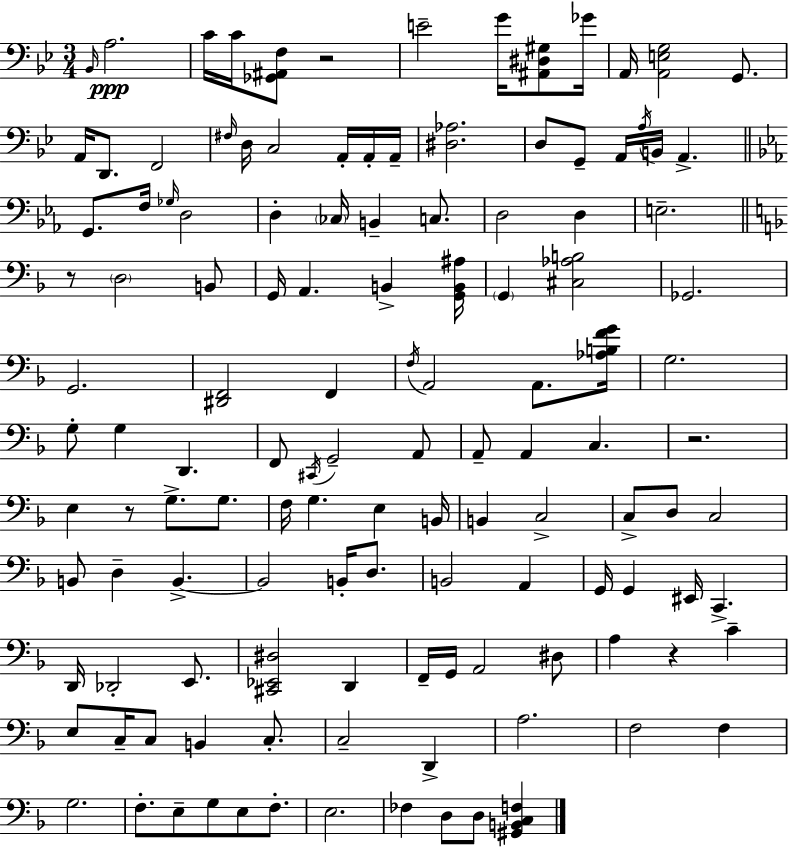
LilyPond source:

{
  \clef bass
  \numericTimeSignature
  \time 3/4
  \key g \minor
  \grace { bes,16 }\ppp a2. | c'16 c'16 <ges, ais, f>8 r2 | e'2-- g'16 <ais, dis gis>8 ges'16 | a,16 <a, e g>2 g,8. | \break a,16 d,8. f,2 | \grace { fis16 } d16 c2 a,16-. a,16-. a,16-- | <dis aes>2. | d8 g,8-- a,16 \acciaccatura { a16 } b,16 a,4.-> | \break \bar "||" \break \key ees \major g,8. f16 \grace { ges16 } d2 | d4-. \parenthesize ces16 b,4-- c8. | d2 d4 | e2.-- | \break \bar "||" \break \key d \minor r8 \parenthesize d2 b,8 | g,16 a,4. b,4-> <g, b, ais>16 | \parenthesize g,4 <cis aes b>2 | ges,2. | \break g,2. | <dis, f,>2 f,4 | \acciaccatura { f16 } a,2 a,8. <aes b f' g'>16 | g2. | \break g8-. g4 d,4. | f,8 \acciaccatura { cis,16 } g,2-- a,8 | a,8-- a,4 c4. | r2. | \break e4 r8 g8.-> g8. | f16 g4. e4 b,16 | b,4 c2-> | c8-> d8 c2 | \break b,8 d4-- b,4.->~ | b,2 b,16-. d8. | b,2 a,4 | g,16 g,4 eis,16 c,4.-> | \break d,16 des,2-. e,8. | <cis, ees, dis>2 d,4 | f,16-- g,16 a,2 dis8 | a4 r4 c'4-- | \break e8 c16-- c8 b,4 c8.-. | c2-- d,4-> | a2. | f2 f4 | \break g2. | f8.-. e8-- g8 e8 f8.-. | e2. | fes4 d8 d8 <gis, b, c f>4 | \break \bar "|."
}